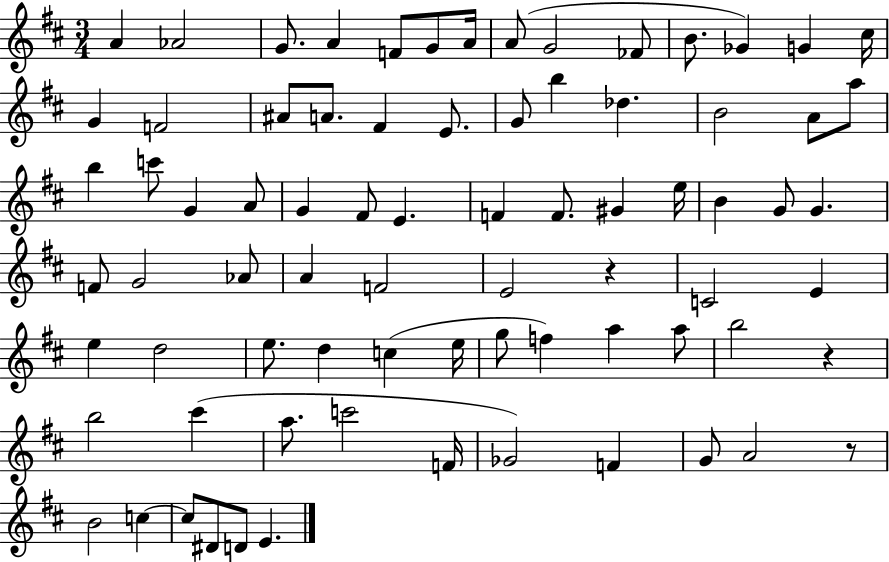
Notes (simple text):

A4/q Ab4/h G4/e. A4/q F4/e G4/e A4/s A4/e G4/h Fb4/e B4/e. Gb4/q G4/q C#5/s G4/q F4/h A#4/e A4/e. F#4/q E4/e. G4/e B5/q Db5/q. B4/h A4/e A5/e B5/q C6/e G4/q A4/e G4/q F#4/e E4/q. F4/q F4/e. G#4/q E5/s B4/q G4/e G4/q. F4/e G4/h Ab4/e A4/q F4/h E4/h R/q C4/h E4/q E5/q D5/h E5/e. D5/q C5/q E5/s G5/e F5/q A5/q A5/e B5/h R/q B5/h C#6/q A5/e. C6/h F4/s Gb4/h F4/q G4/e A4/h R/e B4/h C5/q C5/e D#4/e D4/e E4/q.